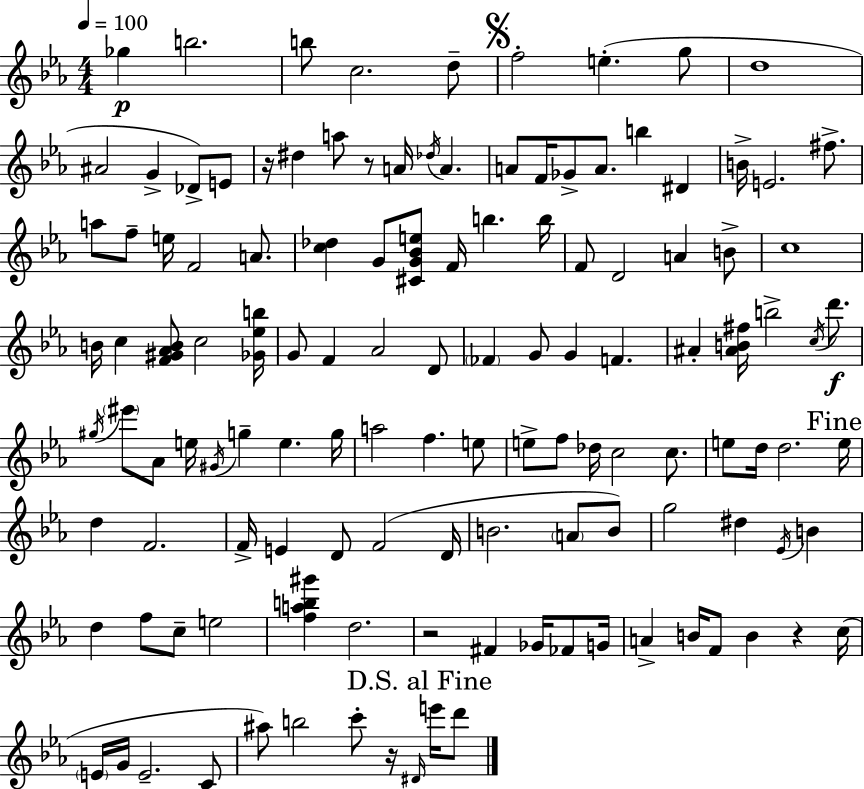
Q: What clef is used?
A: treble